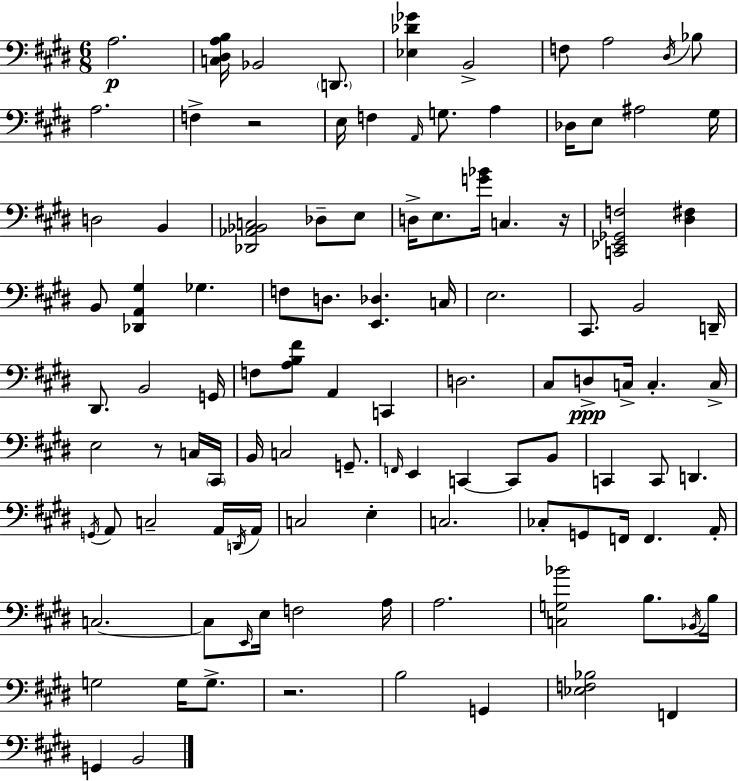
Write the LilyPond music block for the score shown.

{
  \clef bass
  \numericTimeSignature
  \time 6/8
  \key e \major
  a2.\p | <c dis a b>16 bes,2 \parenthesize d,8. | <ees des' ges'>4 b,2-> | f8 a2 \acciaccatura { dis16 } bes8 | \break a2. | f4-> r2 | e16 f4 \grace { a,16 } g8. a4 | des16 e8 ais2 gis16 | \break d2 b,4 | <des, aes, bes, c>2 des8-- e8 | d16-> e8. <g' bes'>16 c4. r16 | <c, ees, ges, f>2 <dis fis>4 | \break b,8 <des, a, gis>4 ges4. | f8 d8. <e, des>4. c16 | e2. | cis,8. b,2 d,16-- | \break dis,8. b,2 g,16 | f8 <a b fis'>8 a,4 c,4 | d2. | cis8 d8->\ppp c16-> c4.-. c16-> | \break e2 r8 c16 \parenthesize cis,16 | b,16 c2 g,8.-- | \grace { f,16 } e,4 c,4~ c,8 b,8 | c,4 c,8 d,4. | \break \acciaccatura { g,16 } a,8 c2-- a,16 \acciaccatura { d,16 } a,16 | c2 e4-. | c2. | ces8-. g,8 f,16 f,4. a,16-. | \break c2.~ | c8 \grace { e,16 } e16 f2 a16 | a2. | <c g bes'>2 b8. \acciaccatura { bes,16 } b16 | \break g2 g16 g8.-> | r2. | b2 g,4 | <ees f bes>2 f,4 | \break g,4 b,2 | \bar "|."
}